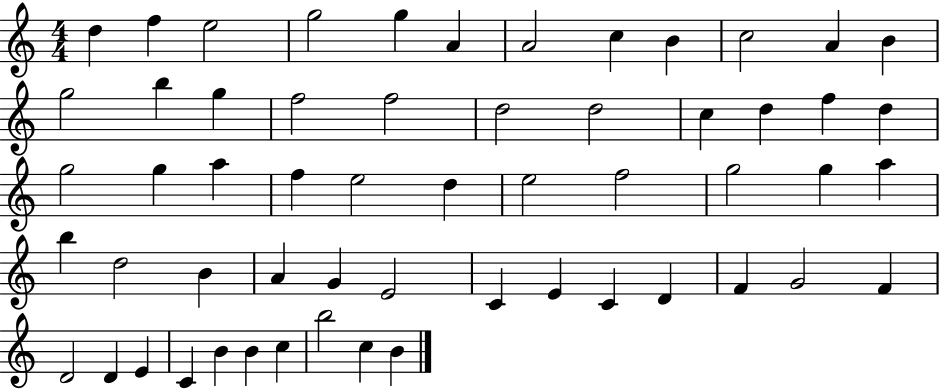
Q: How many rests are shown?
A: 0